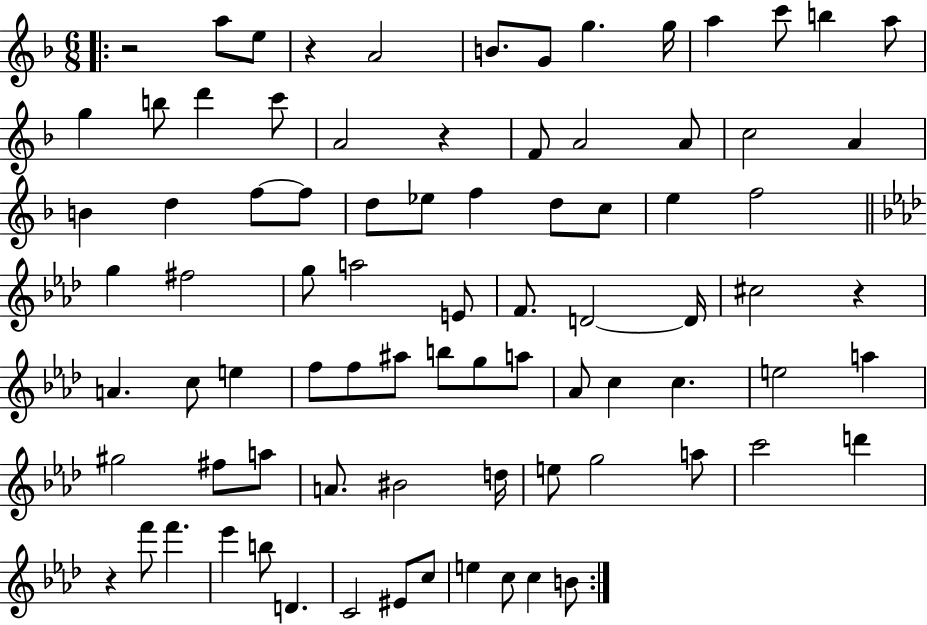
{
  \clef treble
  \numericTimeSignature
  \time 6/8
  \key f \major
  \repeat volta 2 { \bar ".|:" r2 a''8 e''8 | r4 a'2 | b'8. g'8 g''4. g''16 | a''4 c'''8 b''4 a''8 | \break g''4 b''8 d'''4 c'''8 | a'2 r4 | f'8 a'2 a'8 | c''2 a'4 | \break b'4 d''4 f''8~ f''8 | d''8 ees''8 f''4 d''8 c''8 | e''4 f''2 | \bar "||" \break \key f \minor g''4 fis''2 | g''8 a''2 e'8 | f'8. d'2~ d'16 | cis''2 r4 | \break a'4. c''8 e''4 | f''8 f''8 ais''8 b''8 g''8 a''8 | aes'8 c''4 c''4. | e''2 a''4 | \break gis''2 fis''8 a''8 | a'8. bis'2 d''16 | e''8 g''2 a''8 | c'''2 d'''4 | \break r4 f'''8 f'''4. | ees'''4 b''8 d'4. | c'2 eis'8 c''8 | e''4 c''8 c''4 b'8 | \break }
}